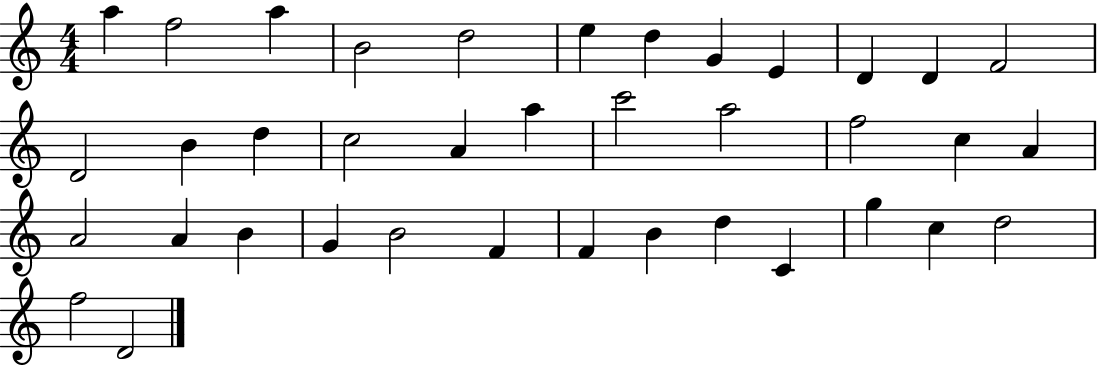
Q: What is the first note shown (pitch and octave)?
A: A5